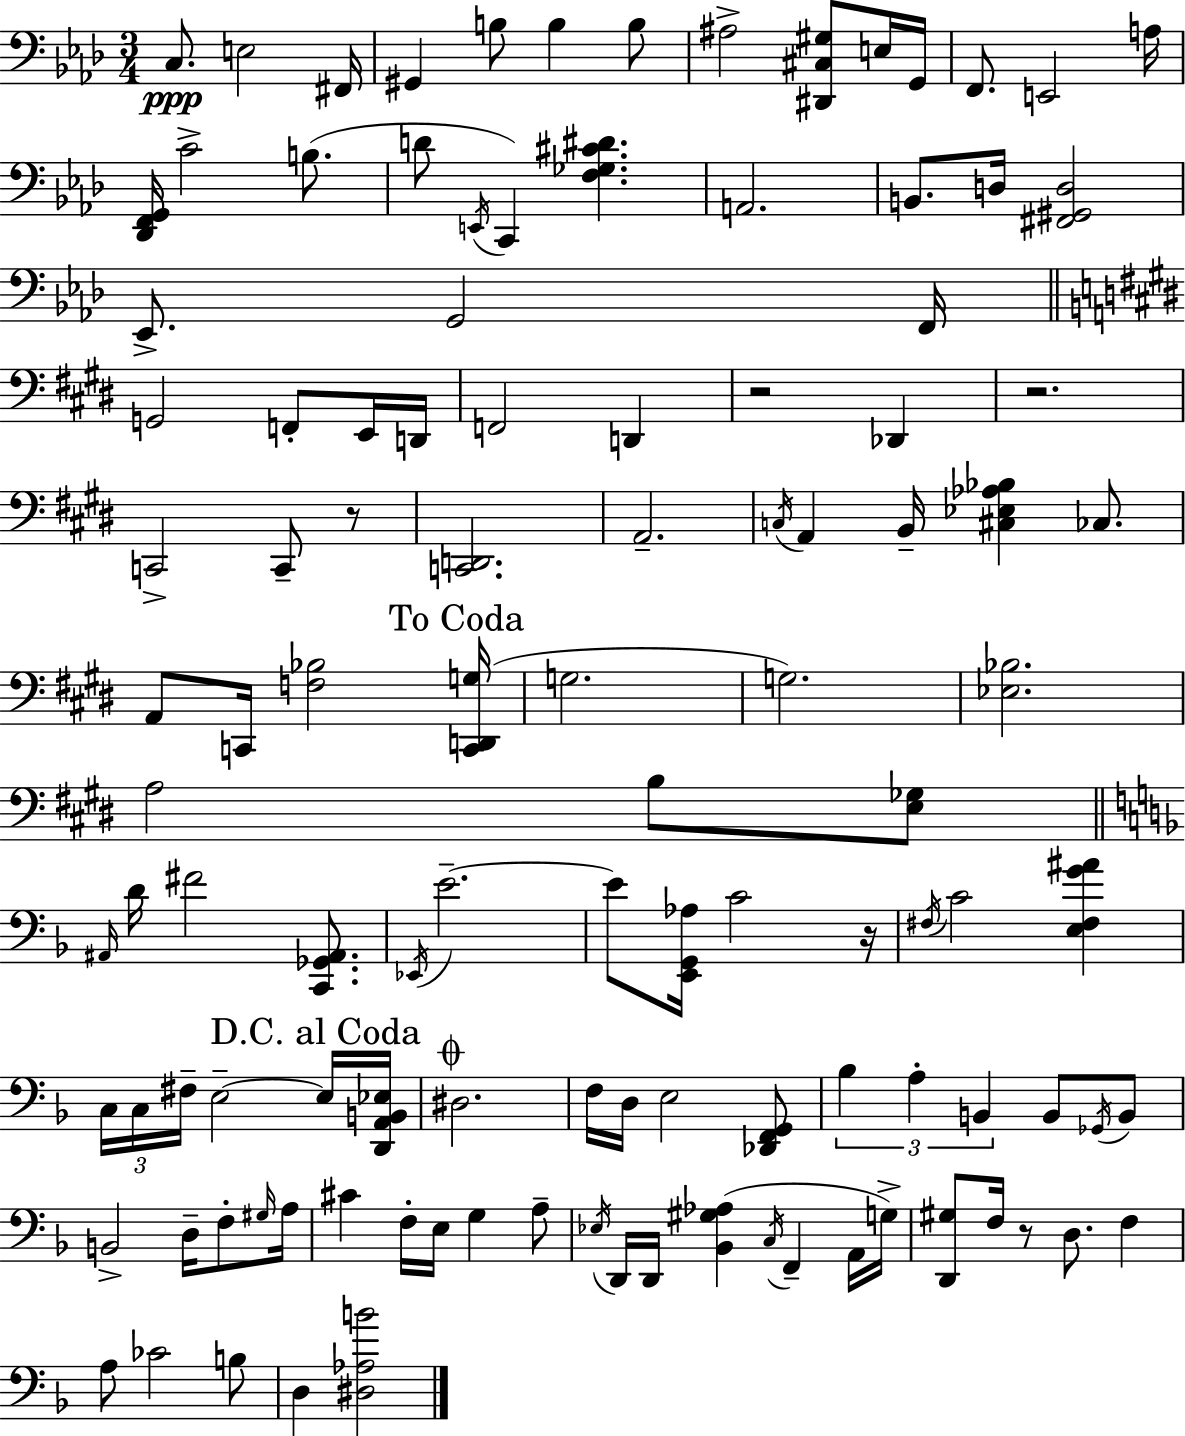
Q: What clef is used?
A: bass